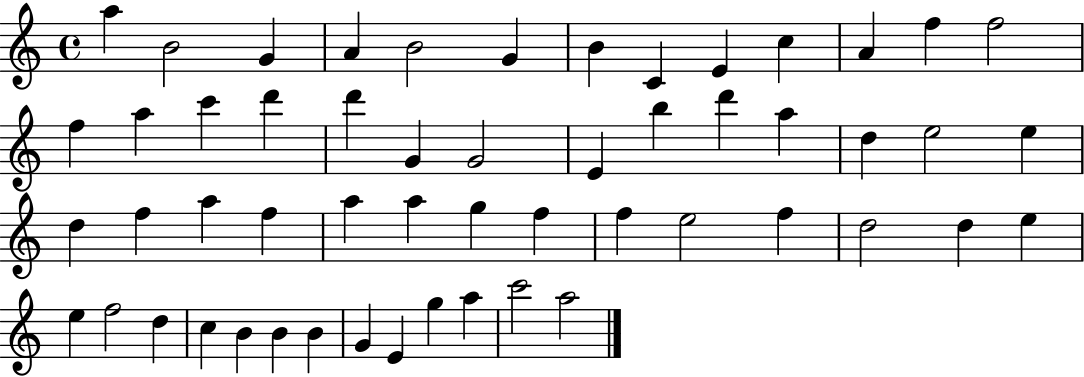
X:1
T:
M:C
L:1/8
K:C
a2 B4 G2 | A2 B4 G2 | B2 C2 E2 c2 | A2 f2 f4 |
f2 a2 c'2 d'2 | d'2 G2 G4 | E2 b2 d'2 a2 | d2 e4 e2 |
d2 f2 a2 f2 | a2 a2 g2 f2 | f2 e4 f2 | d4 d2 e2 |
e2 f4 d2 | c2 B2 B2 B2 | G2 E2 g2 a2 | c'4 a4 |]